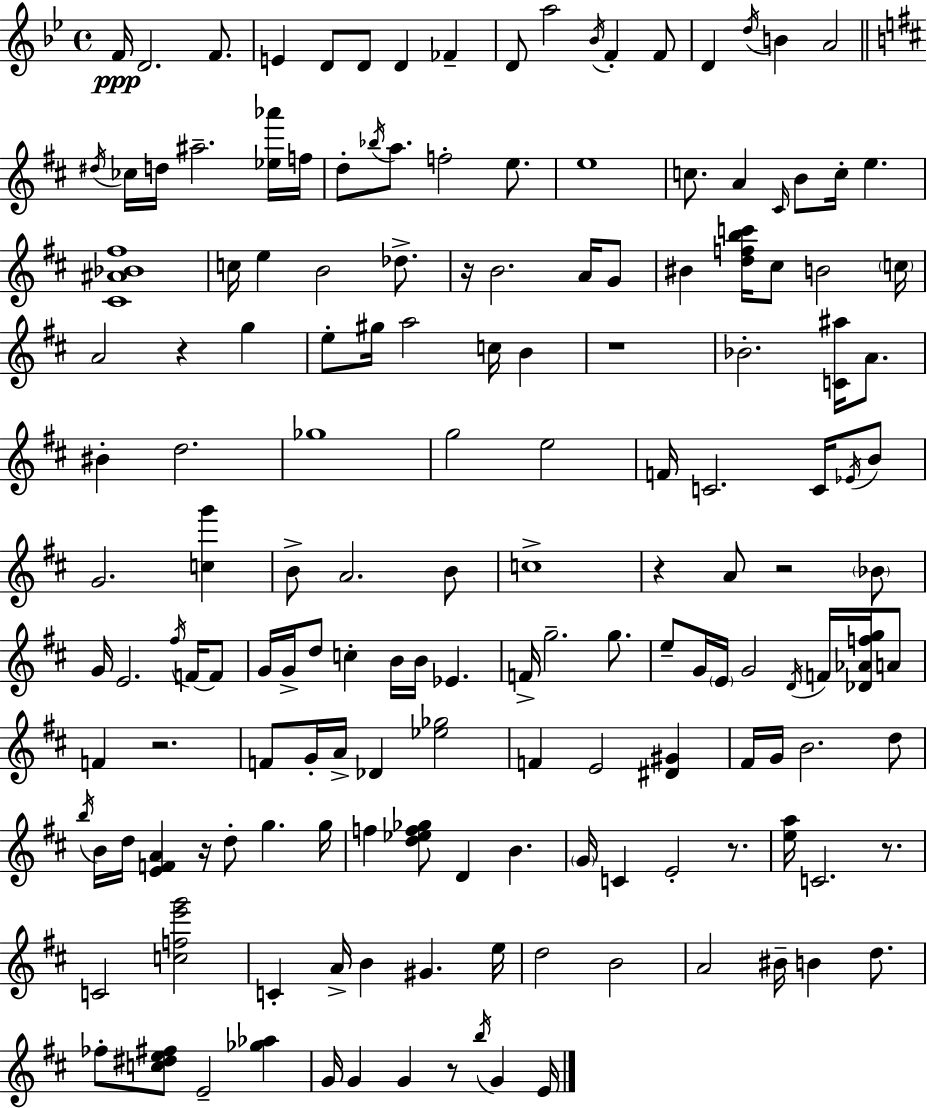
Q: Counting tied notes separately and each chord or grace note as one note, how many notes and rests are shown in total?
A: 161